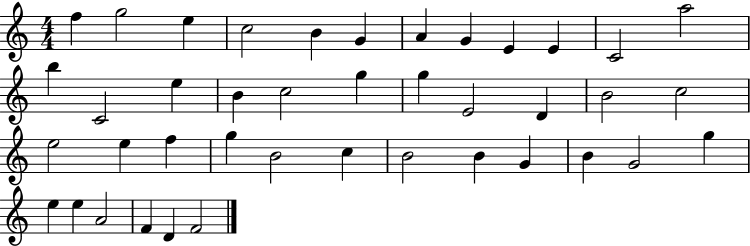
F5/q G5/h E5/q C5/h B4/q G4/q A4/q G4/q E4/q E4/q C4/h A5/h B5/q C4/h E5/q B4/q C5/h G5/q G5/q E4/h D4/q B4/h C5/h E5/h E5/q F5/q G5/q B4/h C5/q B4/h B4/q G4/q B4/q G4/h G5/q E5/q E5/q A4/h F4/q D4/q F4/h